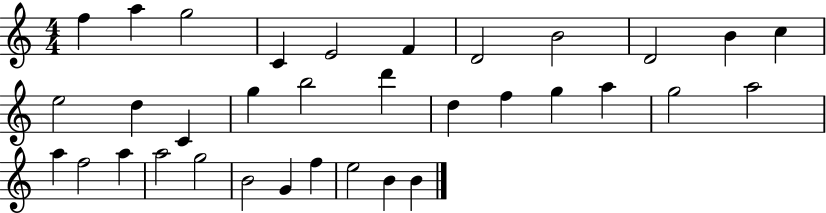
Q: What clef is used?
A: treble